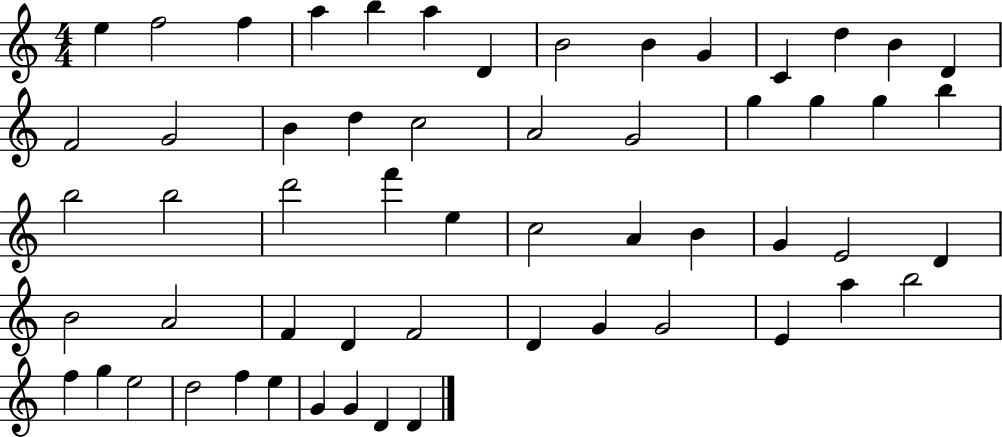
{
  \clef treble
  \numericTimeSignature
  \time 4/4
  \key c \major
  e''4 f''2 f''4 | a''4 b''4 a''4 d'4 | b'2 b'4 g'4 | c'4 d''4 b'4 d'4 | \break f'2 g'2 | b'4 d''4 c''2 | a'2 g'2 | g''4 g''4 g''4 b''4 | \break b''2 b''2 | d'''2 f'''4 e''4 | c''2 a'4 b'4 | g'4 e'2 d'4 | \break b'2 a'2 | f'4 d'4 f'2 | d'4 g'4 g'2 | e'4 a''4 b''2 | \break f''4 g''4 e''2 | d''2 f''4 e''4 | g'4 g'4 d'4 d'4 | \bar "|."
}